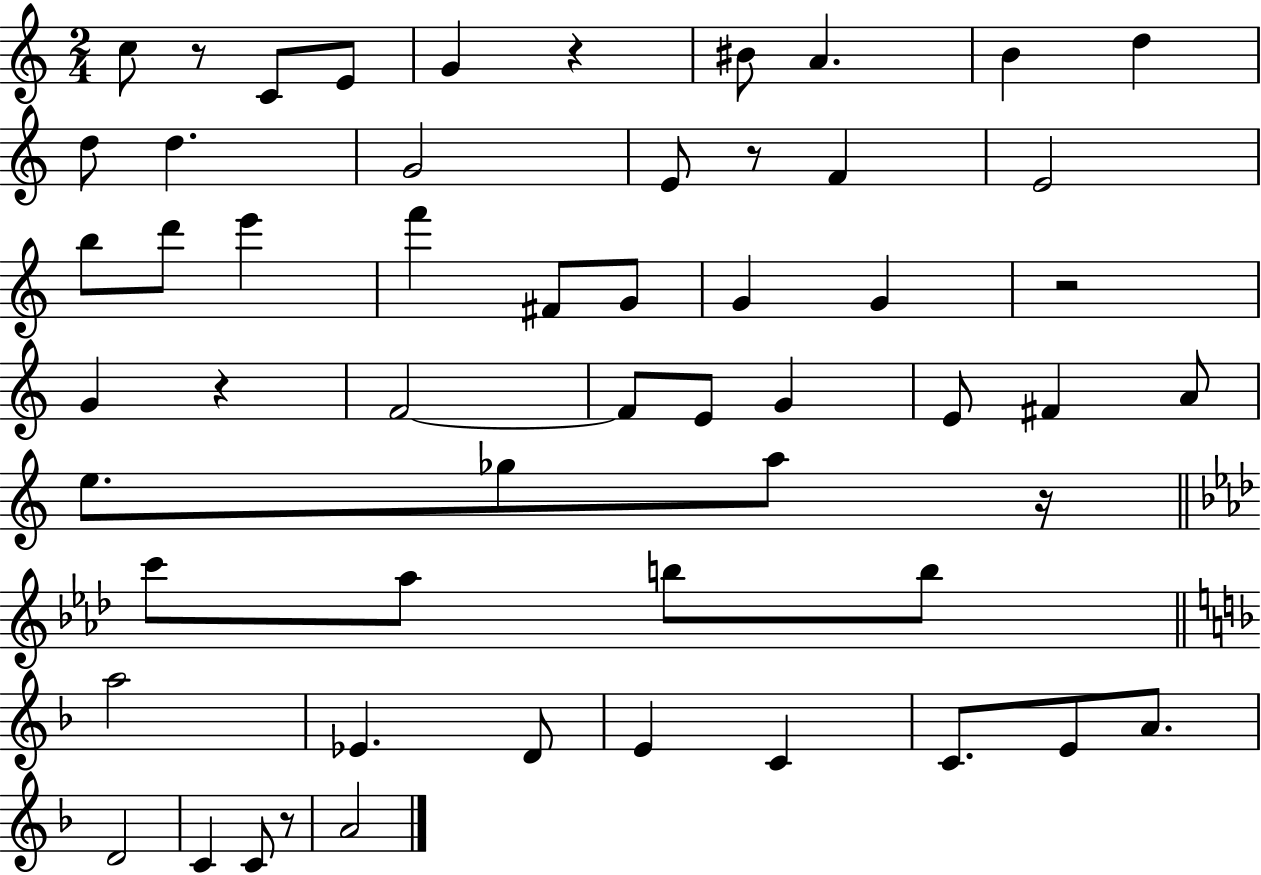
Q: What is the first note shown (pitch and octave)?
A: C5